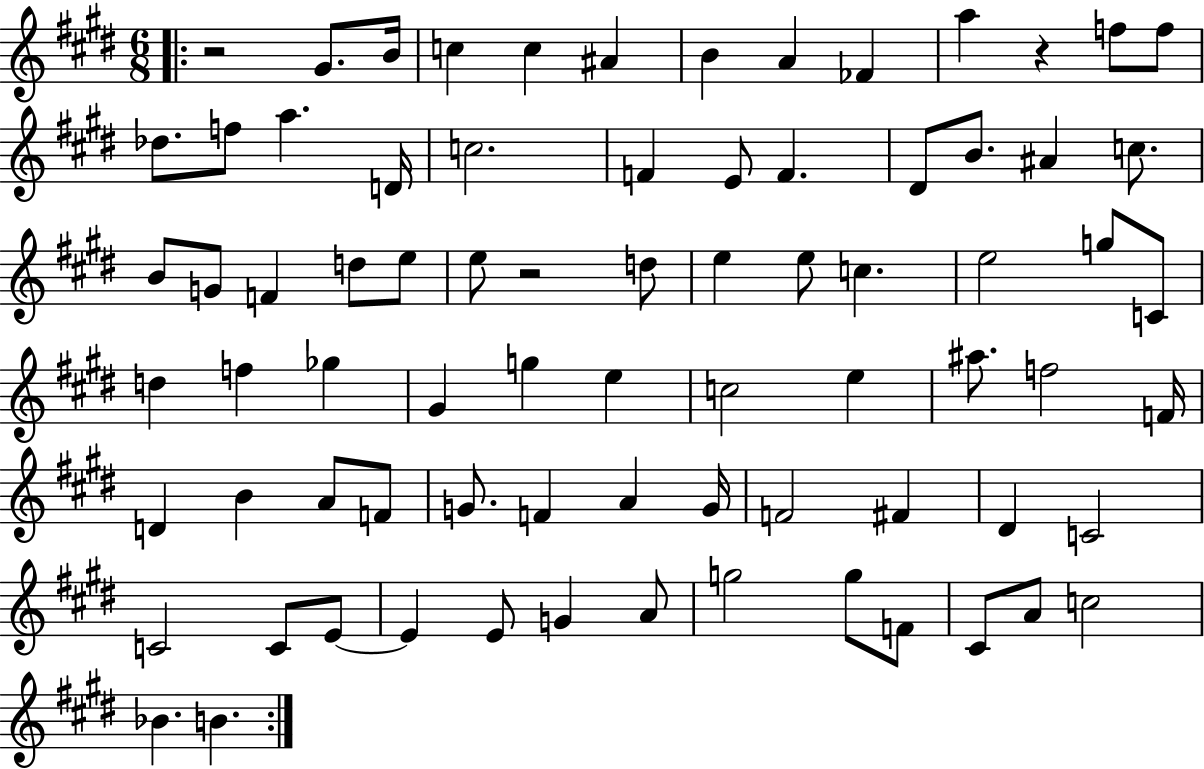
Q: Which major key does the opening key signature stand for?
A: E major